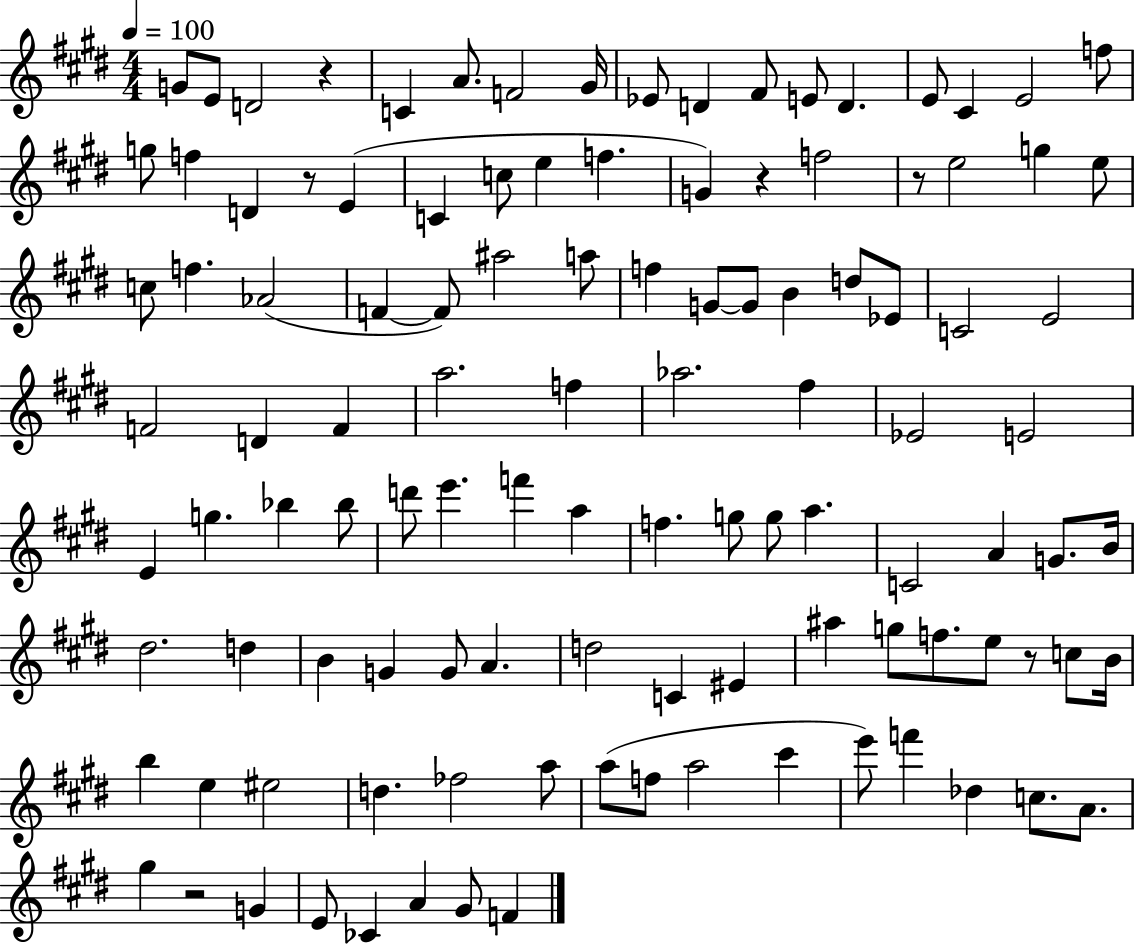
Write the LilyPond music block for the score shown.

{
  \clef treble
  \numericTimeSignature
  \time 4/4
  \key e \major
  \tempo 4 = 100
  g'8 e'8 d'2 r4 | c'4 a'8. f'2 gis'16 | ees'8 d'4 fis'8 e'8 d'4. | e'8 cis'4 e'2 f''8 | \break g''8 f''4 d'4 r8 e'4( | c'4 c''8 e''4 f''4. | g'4) r4 f''2 | r8 e''2 g''4 e''8 | \break c''8 f''4. aes'2( | f'4~ f'8) ais''2 a''8 | f''4 g'8~ g'8 b'4 d''8 ees'8 | c'2 e'2 | \break f'2 d'4 f'4 | a''2. f''4 | aes''2. fis''4 | ees'2 e'2 | \break e'4 g''4. bes''4 bes''8 | d'''8 e'''4. f'''4 a''4 | f''4. g''8 g''8 a''4. | c'2 a'4 g'8. b'16 | \break dis''2. d''4 | b'4 g'4 g'8 a'4. | d''2 c'4 eis'4 | ais''4 g''8 f''8. e''8 r8 c''8 b'16 | \break b''4 e''4 eis''2 | d''4. fes''2 a''8 | a''8( f''8 a''2 cis'''4 | e'''8) f'''4 des''4 c''8. a'8. | \break gis''4 r2 g'4 | e'8 ces'4 a'4 gis'8 f'4 | \bar "|."
}